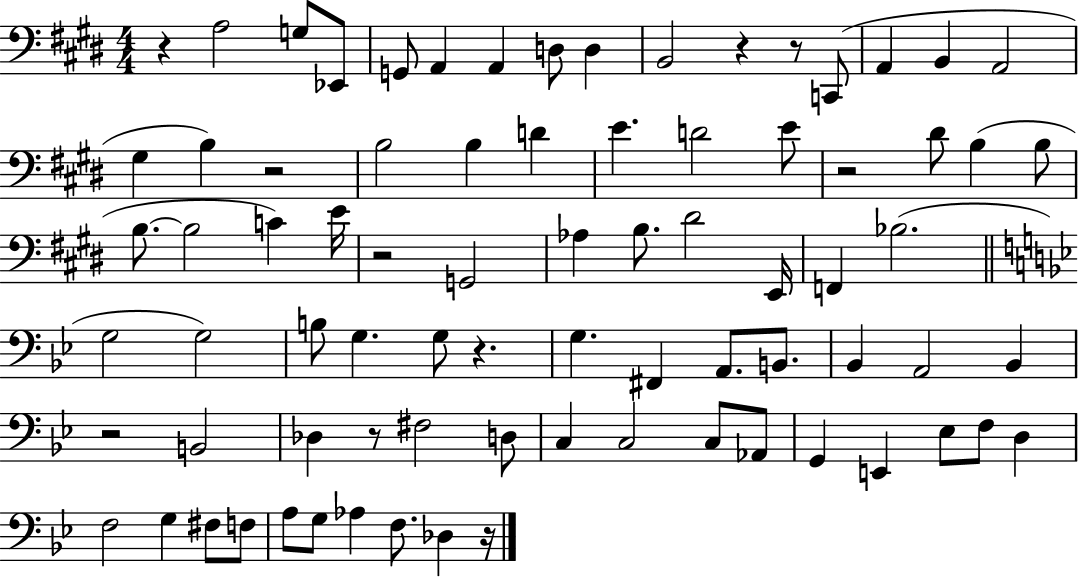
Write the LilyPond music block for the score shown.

{
  \clef bass
  \numericTimeSignature
  \time 4/4
  \key e \major
  r4 a2 g8 ees,8 | g,8 a,4 a,4 d8 d4 | b,2 r4 r8 c,8( | a,4 b,4 a,2 | \break gis4 b4) r2 | b2 b4 d'4 | e'4. d'2 e'8 | r2 dis'8 b4( b8 | \break b8.~ b2 c'4) e'16 | r2 g,2 | aes4 b8. dis'2 e,16 | f,4 bes2.( | \break \bar "||" \break \key bes \major g2 g2) | b8 g4. g8 r4. | g4. fis,4 a,8. b,8. | bes,4 a,2 bes,4 | \break r2 b,2 | des4 r8 fis2 d8 | c4 c2 c8 aes,8 | g,4 e,4 ees8 f8 d4 | \break f2 g4 fis8 f8 | a8 g8 aes4 f8. des4 r16 | \bar "|."
}